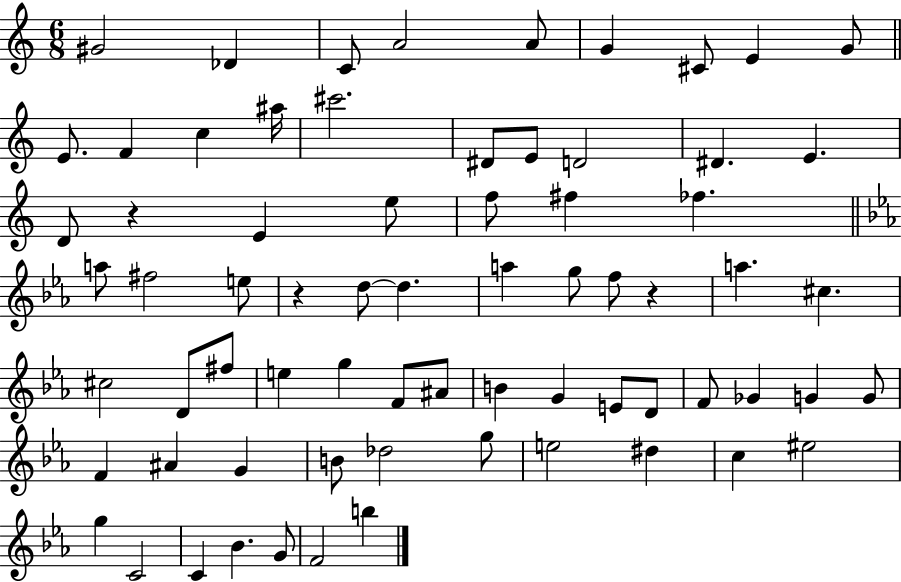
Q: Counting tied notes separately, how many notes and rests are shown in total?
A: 70